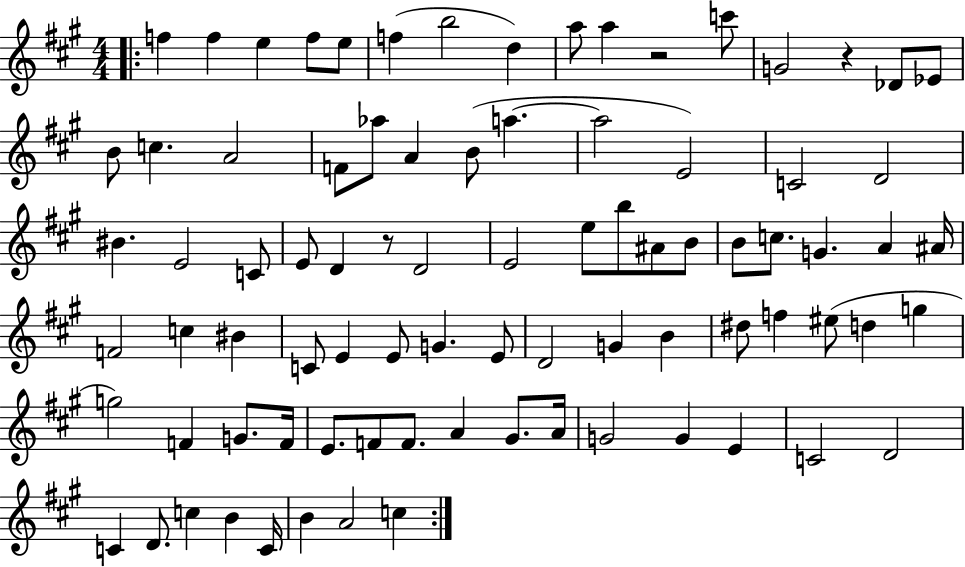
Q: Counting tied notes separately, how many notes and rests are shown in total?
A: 84